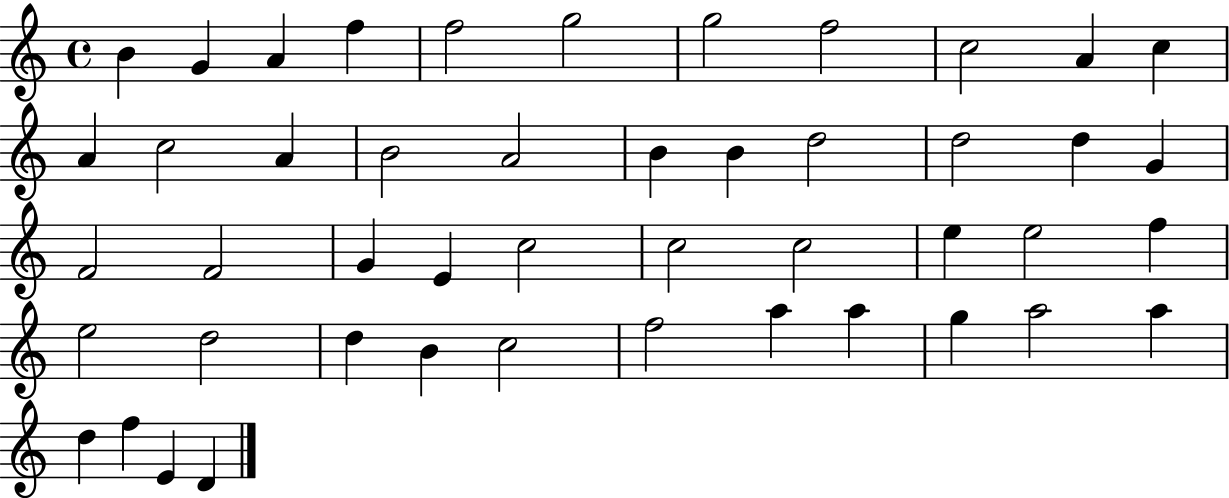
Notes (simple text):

B4/q G4/q A4/q F5/q F5/h G5/h G5/h F5/h C5/h A4/q C5/q A4/q C5/h A4/q B4/h A4/h B4/q B4/q D5/h D5/h D5/q G4/q F4/h F4/h G4/q E4/q C5/h C5/h C5/h E5/q E5/h F5/q E5/h D5/h D5/q B4/q C5/h F5/h A5/q A5/q G5/q A5/h A5/q D5/q F5/q E4/q D4/q